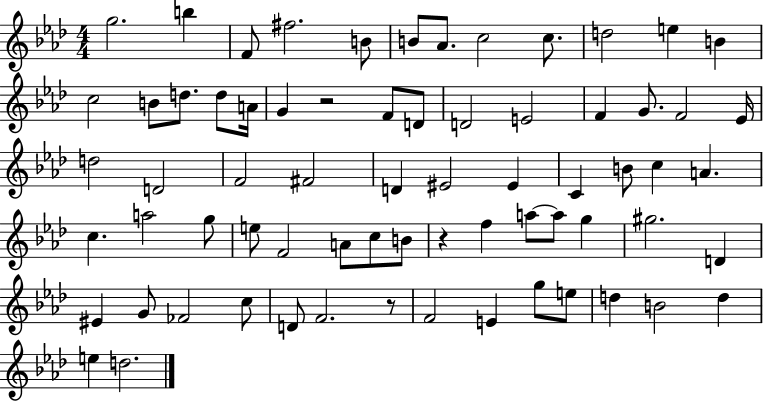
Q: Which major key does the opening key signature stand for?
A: Ab major